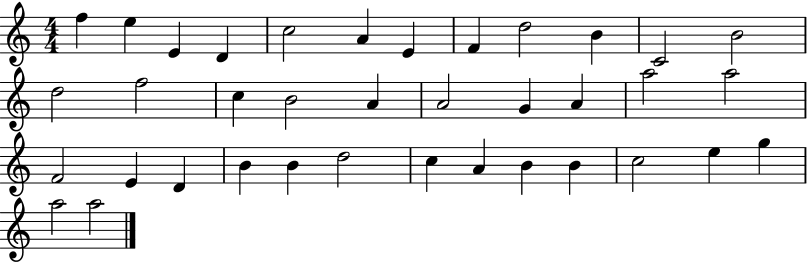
F5/q E5/q E4/q D4/q C5/h A4/q E4/q F4/q D5/h B4/q C4/h B4/h D5/h F5/h C5/q B4/h A4/q A4/h G4/q A4/q A5/h A5/h F4/h E4/q D4/q B4/q B4/q D5/h C5/q A4/q B4/q B4/q C5/h E5/q G5/q A5/h A5/h